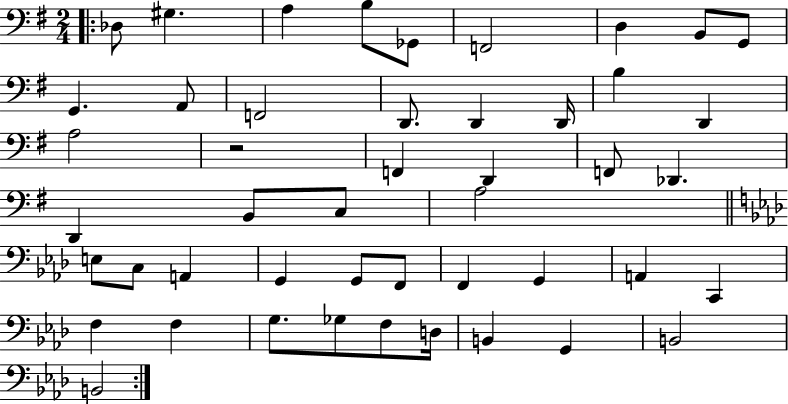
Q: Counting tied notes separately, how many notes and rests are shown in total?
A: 47